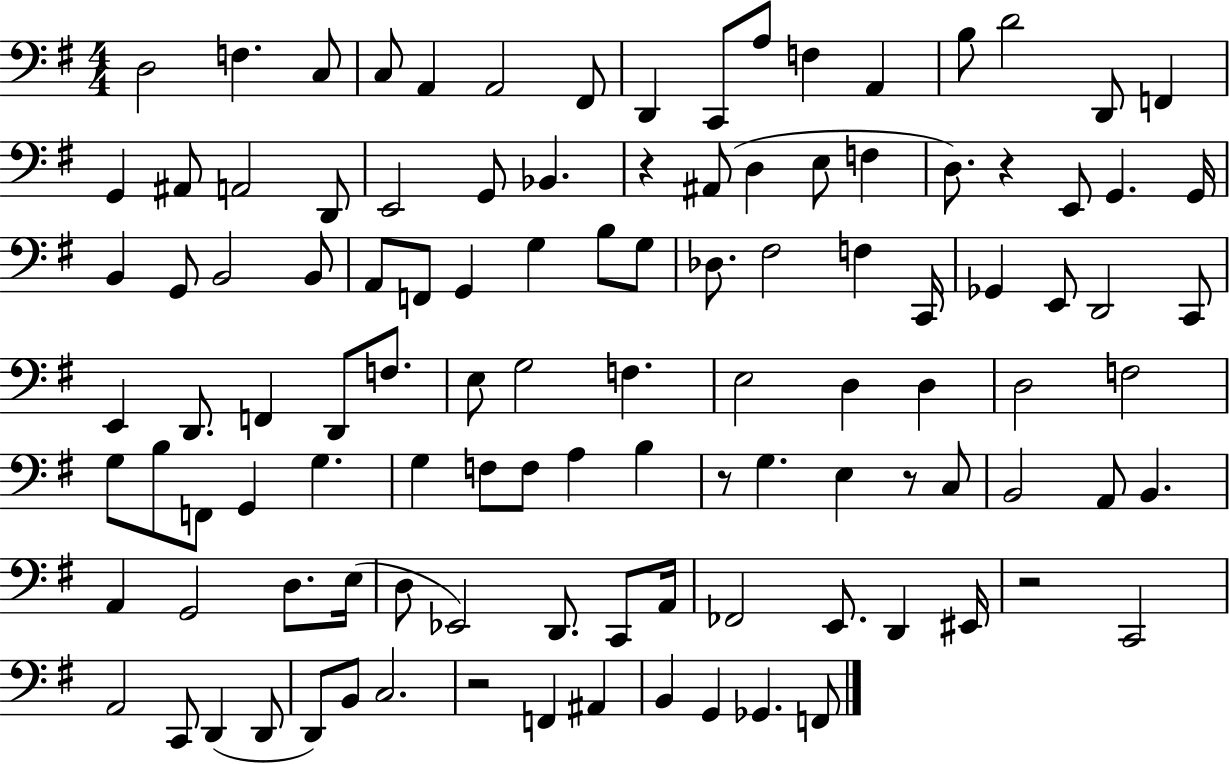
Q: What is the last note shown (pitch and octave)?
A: F2